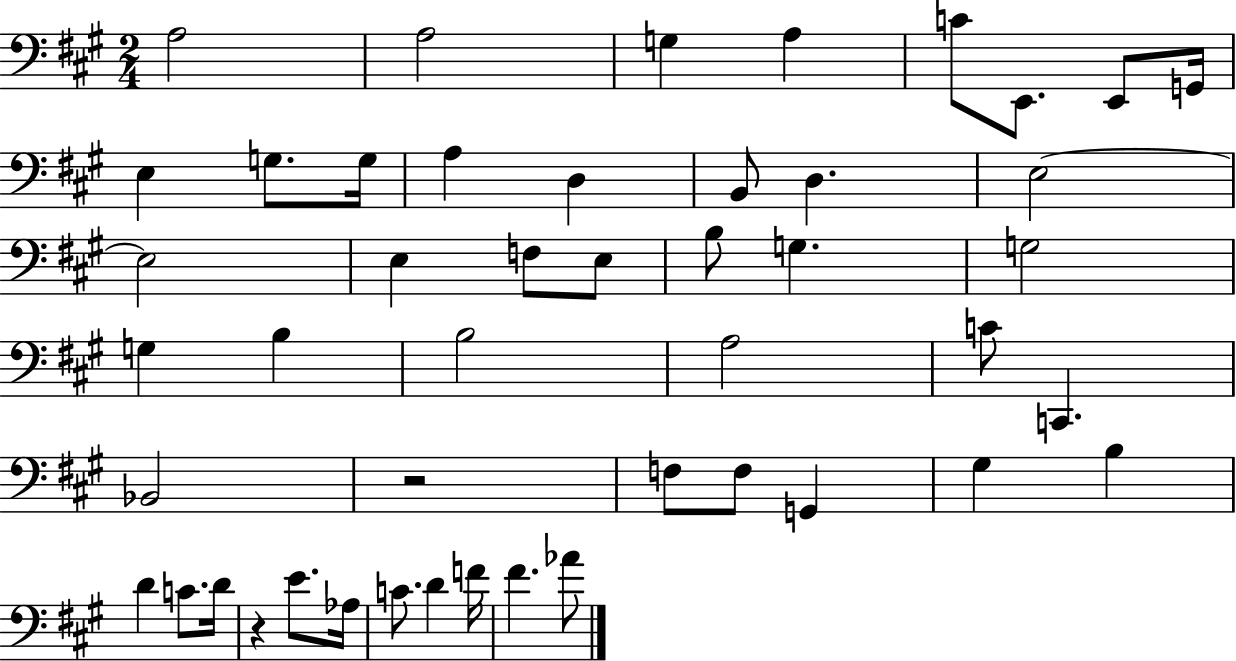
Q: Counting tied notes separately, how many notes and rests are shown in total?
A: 47